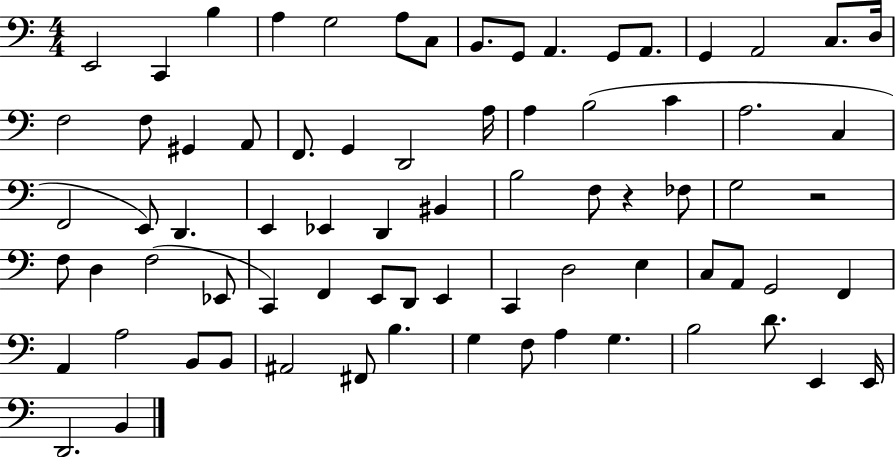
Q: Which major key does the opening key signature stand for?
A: C major